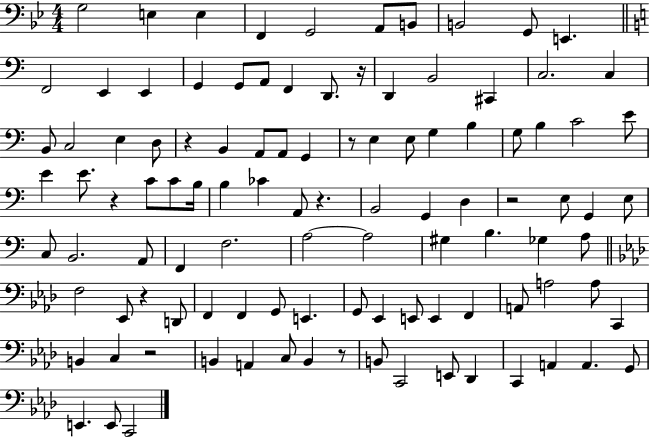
{
  \clef bass
  \numericTimeSignature
  \time 4/4
  \key bes \major
  g2 e4 e4 | f,4 g,2 a,8 b,8 | b,2 g,8 e,4. | \bar "||" \break \key c \major f,2 e,4 e,4 | g,4 g,8 a,8 f,4 d,8. r16 | d,4 b,2 cis,4 | c2. c4 | \break b,8 c2 e4 d8 | r4 b,4 a,8 a,8 g,4 | r8 e4 e8 g4 b4 | g8 b4 c'2 e'8 | \break e'4 e'8. r4 c'8 c'8 b16 | b4 ces'4 a,8 r4. | b,2 g,4 d4 | r2 e8 g,4 e8 | \break c8 b,2. a,8 | f,4 f2. | a2~ a2 | gis4 b4. ges4 a8 | \break \bar "||" \break \key aes \major f2 ees,8 r4 d,8 | f,4 f,4 g,8 e,4. | g,8 ees,4 e,8 e,4 f,4 | a,8 a2 a8 c,4 | \break b,4 c4 r2 | b,4 a,4 c8 b,4 r8 | b,8 c,2 e,8 des,4 | c,4 a,4 a,4. g,8 | \break e,4. e,8 c,2 | \bar "|."
}